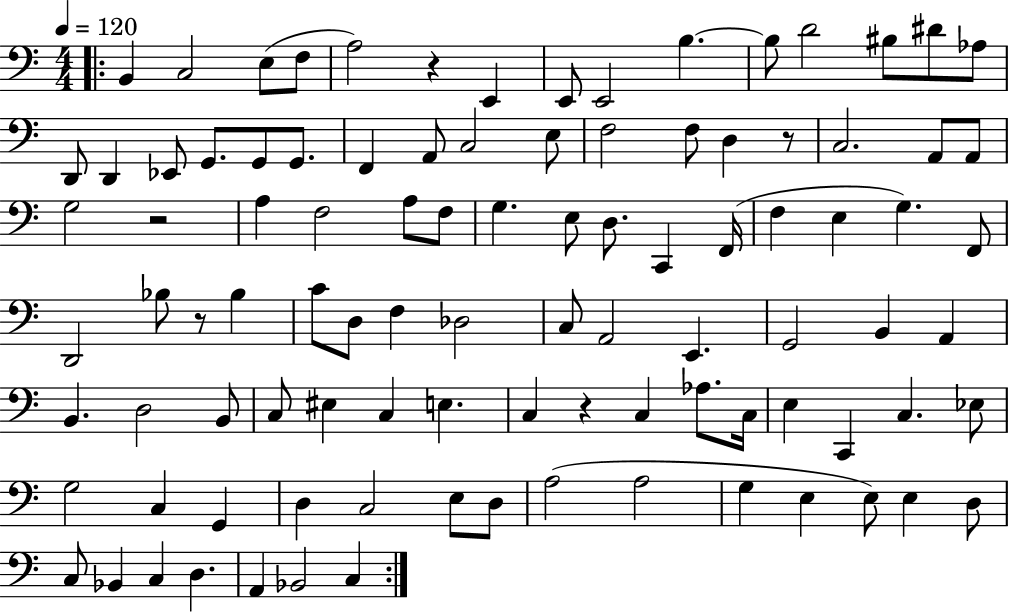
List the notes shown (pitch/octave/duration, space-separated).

B2/q C3/h E3/e F3/e A3/h R/q E2/q E2/e E2/h B3/q. B3/e D4/h B#3/e D#4/e Ab3/e D2/e D2/q Eb2/e G2/e. G2/e G2/e. F2/q A2/e C3/h E3/e F3/h F3/e D3/q R/e C3/h. A2/e A2/e G3/h R/h A3/q F3/h A3/e F3/e G3/q. E3/e D3/e. C2/q F2/s F3/q E3/q G3/q. F2/e D2/h Bb3/e R/e Bb3/q C4/e D3/e F3/q Db3/h C3/e A2/h E2/q. G2/h B2/q A2/q B2/q. D3/h B2/e C3/e E#3/q C3/q E3/q. C3/q R/q C3/q Ab3/e. C3/s E3/q C2/q C3/q. Eb3/e G3/h C3/q G2/q D3/q C3/h E3/e D3/e A3/h A3/h G3/q E3/q E3/e E3/q D3/e C3/e Bb2/q C3/q D3/q. A2/q Bb2/h C3/q